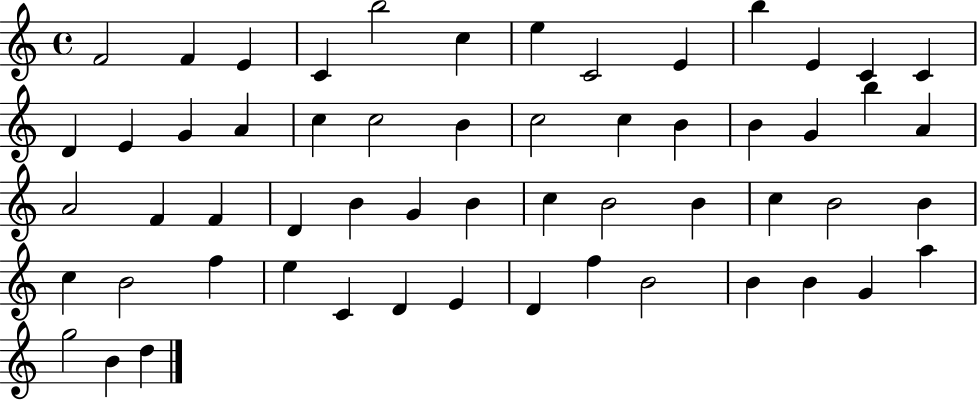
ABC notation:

X:1
T:
M:C
L:1/8
K:C
F4 F2 E2 | C2 b4 c2 | e2 C4 E2 | b2 E2 C2 C2 |
D2 E2 G2 A2 | c2 c4 B2 | c4 c2 B2 | B2 G2 b2 A2 |
A4 F2 F2 | D2 B2 G2 B2 | c2 B4 B2 | c2 B4 B2 |
c2 B4 f2 | e2 C2 D2 E2 | D2 f2 B4 | B2 B2 G2 a2 |
g4 B2 d2 |]